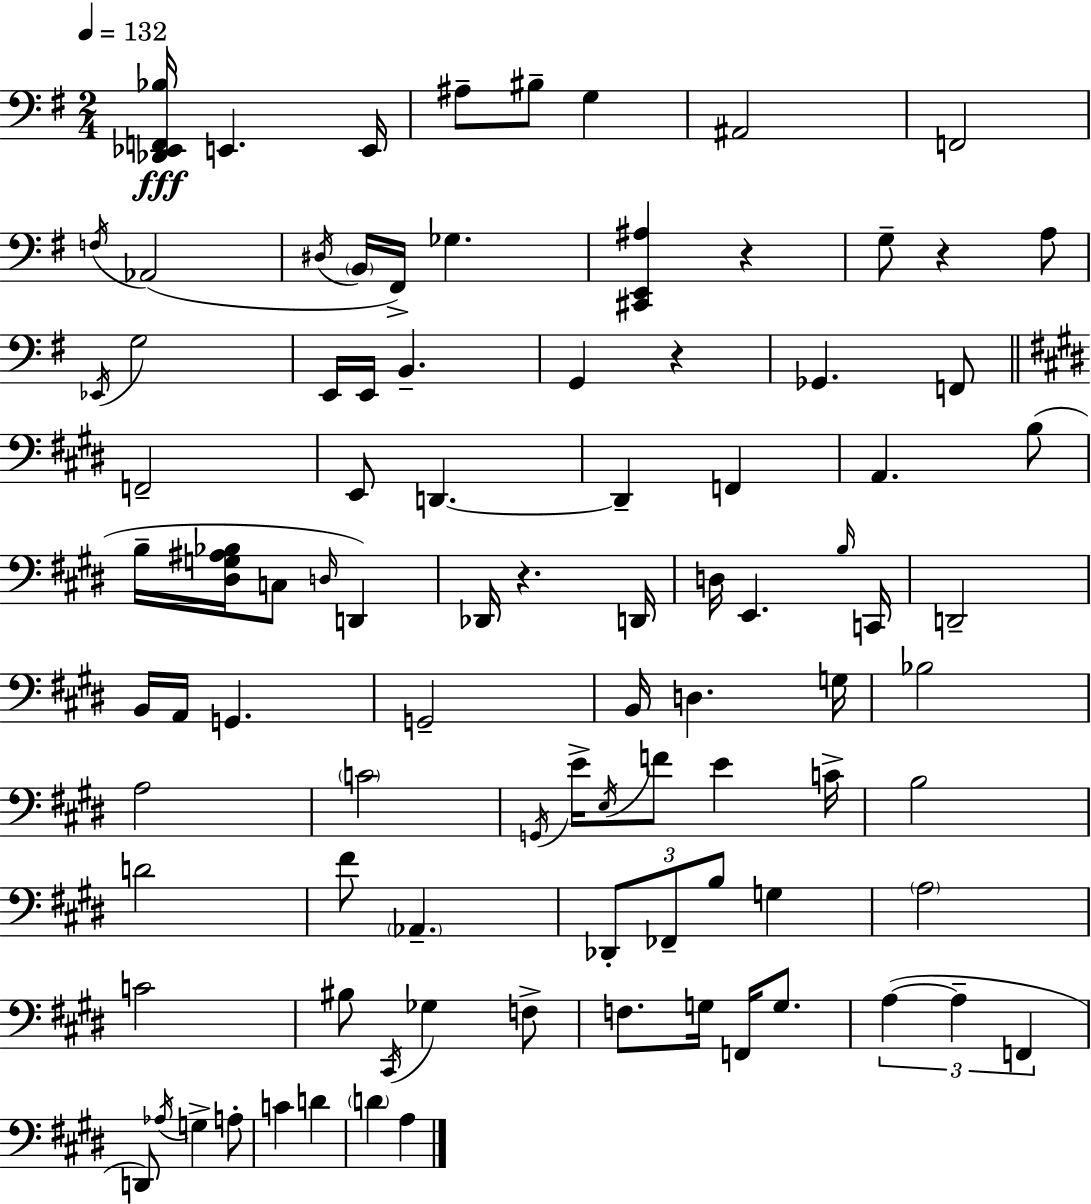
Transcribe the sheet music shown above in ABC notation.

X:1
T:
M:2/4
L:1/8
Q:1/4=132
K:G clef=bass
!fff![_D,,_E,,=F,,_B,]/2 =E,,3 =E,,/2 | !tenuto!^A, !tenuto!^B, G,2 | ^A,,4 | =F,,4 |
{/=F,/2} (_A,,4 | {/^D,/2} B,,/2 !accent!F,,/2) _G,3 | [^C,,E,,^A,]2 z2 | !tenuto!G, z2 A, |
{/_E,,/2} G,4 | E,,/2 E,,/2 !tenuto!B,,3 | G,,2 z2 | _G,,3 =F,, ||
K:E clef=bass
!tenuto!=F,,4 | E,, =D,,3- | !tenuto!=D,,2 =F,,2 | A,,3 (B, |
!tenuto!B,/2 [D,=G,^A,_B,]/2 =C, {=D,/2} =D,,2) | _D,,/2 z3 =D,,/2 | =D,/2 E,,3 {B,/2} =C,,/2 | !tenuto!=D,,4 |
B,,/2 A,,/2 =G,,3 | !tenuto!=G,,4 | B,,/2 =D,3 =G,/2 | _B,4 |
A,4 | =C4 | {/=G,,/2} !accent!E/2 {/E,/2} =F E2 !accent!=C/2 | B,4 |
=D4 | F !tenuto!_A,,3 | (3._D,, !tenuto!_F,, B, =G,2 | A,4 |
=C4 | ^B, {/C,,/2} _G,2 !accent!=F, | =F,3/2 =G,/2 =F,,/2 =G,3/2 | (3(A,2- !tenuto!A,2 =F,,2 |
=D,,) {/_A,/2} !accent!=G,2 .=A, | =C2 =D2 | =D2 A,2 |]